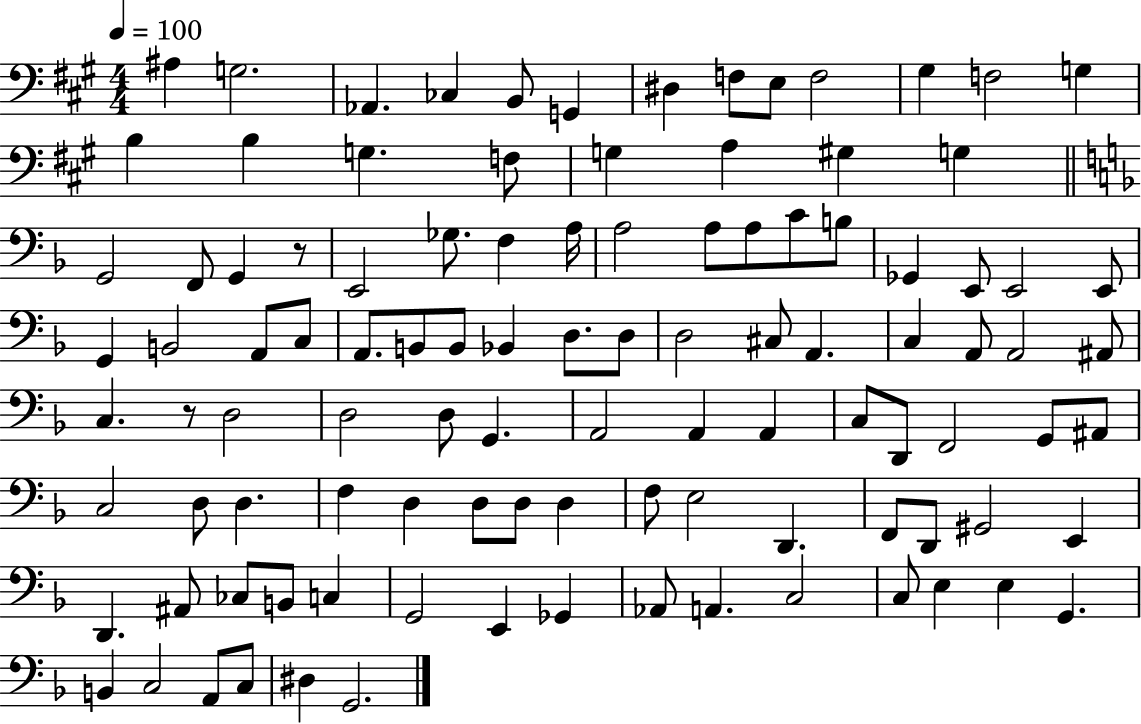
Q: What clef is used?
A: bass